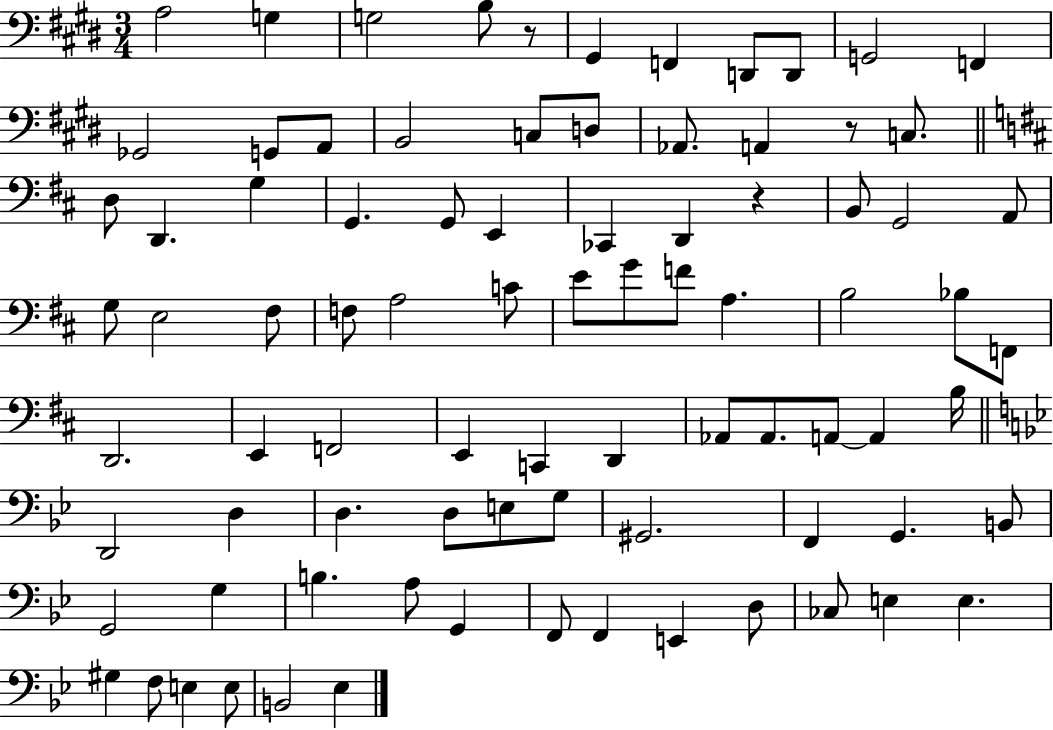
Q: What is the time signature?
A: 3/4